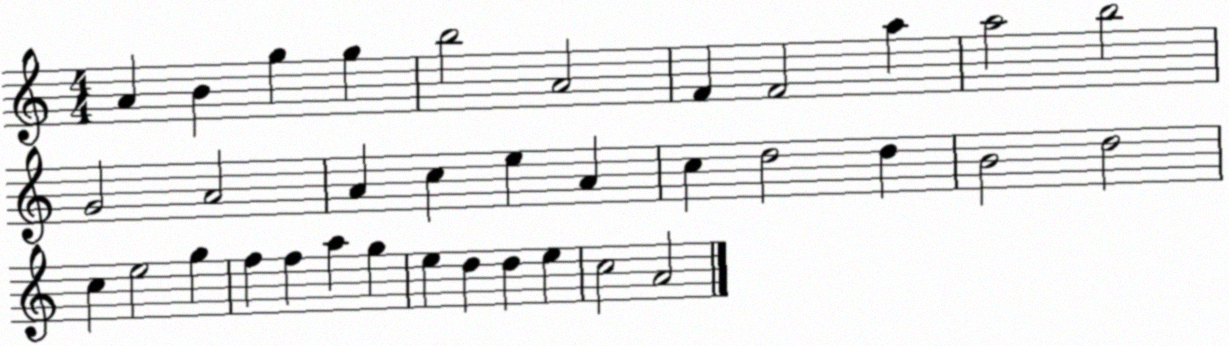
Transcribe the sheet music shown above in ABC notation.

X:1
T:
M:4/4
L:1/8
K:C
A2 B2 g2 g2 | b4 A4 | F2 F4 a2 | a4 b4 |
G4 A4 | A2 c2 e2 A2 | c2 d4 d2 | B4 d4 |
c2 e4 g2 | f2 f2 a2 g2 | e2 d2 d2 e2 | c4 A4 |]